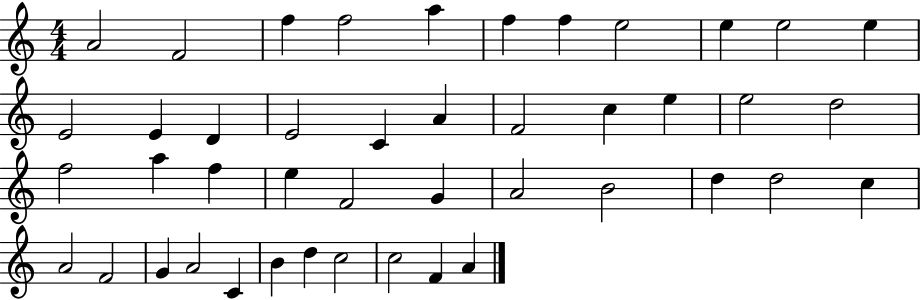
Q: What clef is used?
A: treble